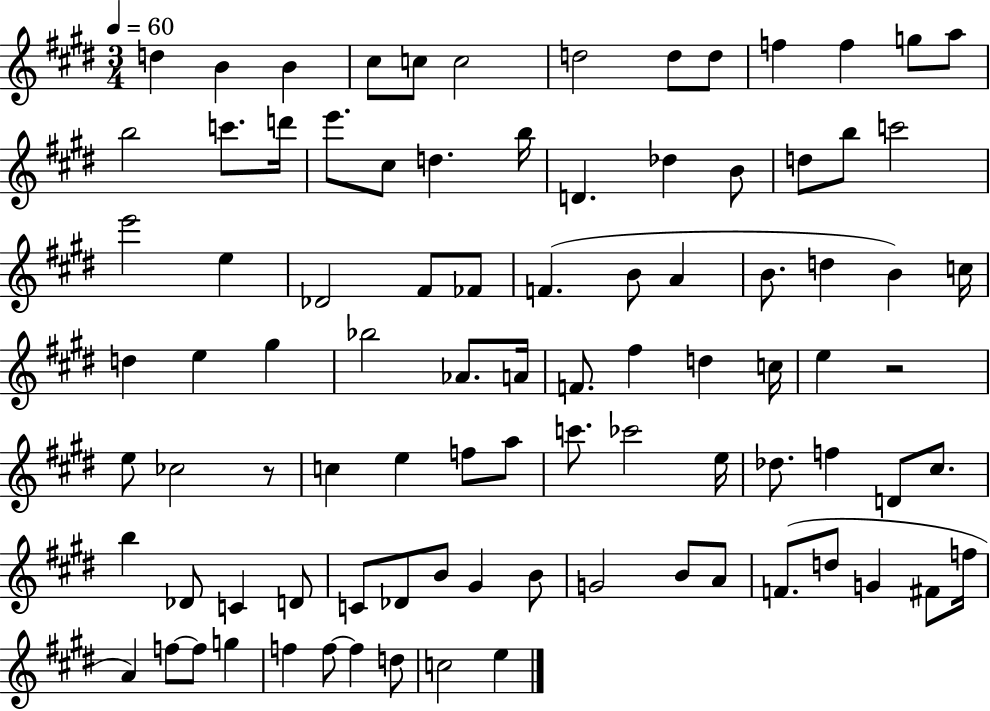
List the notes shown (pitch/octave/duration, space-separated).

D5/q B4/q B4/q C#5/e C5/e C5/h D5/h D5/e D5/e F5/q F5/q G5/e A5/e B5/h C6/e. D6/s E6/e. C#5/e D5/q. B5/s D4/q. Db5/q B4/e D5/e B5/e C6/h E6/h E5/q Db4/h F#4/e Fb4/e F4/q. B4/e A4/q B4/e. D5/q B4/q C5/s D5/q E5/q G#5/q Bb5/h Ab4/e. A4/s F4/e. F#5/q D5/q C5/s E5/q R/h E5/e Cb5/h R/e C5/q E5/q F5/e A5/e C6/e. Cb6/h E5/s Db5/e. F5/q D4/e C#5/e. B5/q Db4/e C4/q D4/e C4/e Db4/e B4/e G#4/q B4/e G4/h B4/e A4/e F4/e. D5/e G4/q F#4/e F5/s A4/q F5/e F5/e G5/q F5/q F5/e F5/q D5/e C5/h E5/q